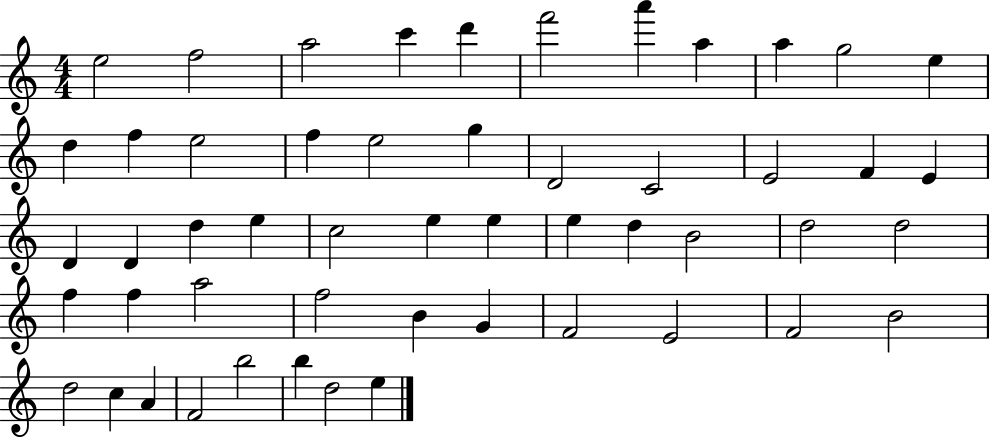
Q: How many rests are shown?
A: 0